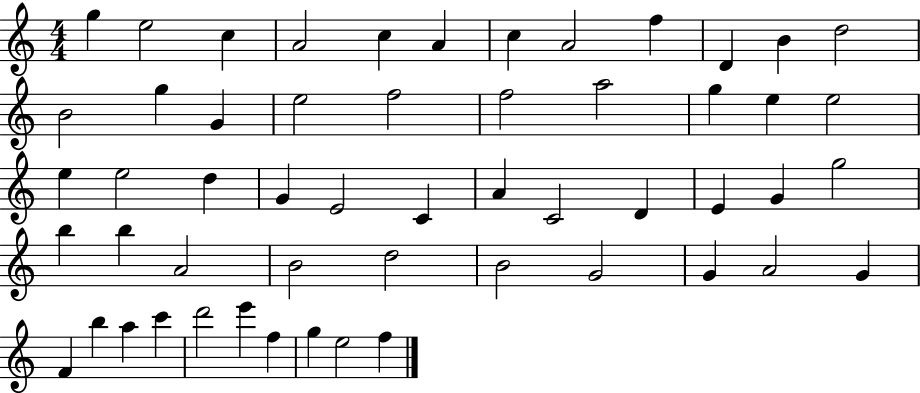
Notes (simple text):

G5/q E5/h C5/q A4/h C5/q A4/q C5/q A4/h F5/q D4/q B4/q D5/h B4/h G5/q G4/q E5/h F5/h F5/h A5/h G5/q E5/q E5/h E5/q E5/h D5/q G4/q E4/h C4/q A4/q C4/h D4/q E4/q G4/q G5/h B5/q B5/q A4/h B4/h D5/h B4/h G4/h G4/q A4/h G4/q F4/q B5/q A5/q C6/q D6/h E6/q F5/q G5/q E5/h F5/q